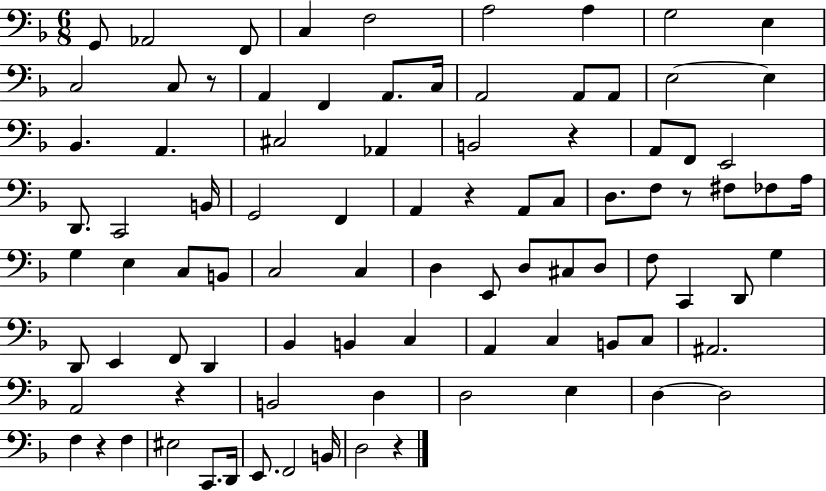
X:1
T:
M:6/8
L:1/8
K:F clef=bass
G,, _A,,4 F,, | C,2 F,4 | A,4 A,2 | G,4 E,2 |
C,4 C, z | A,,2 F,,2 A,,3/2 C,/2 | A,,4 A,, A,, | E,4- E,2 |
B,,3 A,,3 | ^C,4 _A,,2 | =B,,4 z2 | A,, F,, E,,4 |
D,,3/2 C,,4 =B,,/2 | G,,4 F,,2 | A,,2 z2 A,, C, | D,3/2 F, z ^F, _F, A,/2 |
G,2 E,2 C, =B,, | C,4 C,2 | D,2 E,, D, ^C, D, | F, C,,2 D,, G,2 |
D,, E,,2 F,, D,,2 | B,,2 =B,,2 C,2 | A,,2 C,2 =B,, C, | ^A,,6 |
A,,4 z2 | =B,,4 D,2 | D,4 E,2 | D,2- D,4 |
F,2 z2 F,2 | ^E,4 C,,3/2 D,,/2 | E,,3/2 F,,4 =B,,/2 | D,4 z2 |]